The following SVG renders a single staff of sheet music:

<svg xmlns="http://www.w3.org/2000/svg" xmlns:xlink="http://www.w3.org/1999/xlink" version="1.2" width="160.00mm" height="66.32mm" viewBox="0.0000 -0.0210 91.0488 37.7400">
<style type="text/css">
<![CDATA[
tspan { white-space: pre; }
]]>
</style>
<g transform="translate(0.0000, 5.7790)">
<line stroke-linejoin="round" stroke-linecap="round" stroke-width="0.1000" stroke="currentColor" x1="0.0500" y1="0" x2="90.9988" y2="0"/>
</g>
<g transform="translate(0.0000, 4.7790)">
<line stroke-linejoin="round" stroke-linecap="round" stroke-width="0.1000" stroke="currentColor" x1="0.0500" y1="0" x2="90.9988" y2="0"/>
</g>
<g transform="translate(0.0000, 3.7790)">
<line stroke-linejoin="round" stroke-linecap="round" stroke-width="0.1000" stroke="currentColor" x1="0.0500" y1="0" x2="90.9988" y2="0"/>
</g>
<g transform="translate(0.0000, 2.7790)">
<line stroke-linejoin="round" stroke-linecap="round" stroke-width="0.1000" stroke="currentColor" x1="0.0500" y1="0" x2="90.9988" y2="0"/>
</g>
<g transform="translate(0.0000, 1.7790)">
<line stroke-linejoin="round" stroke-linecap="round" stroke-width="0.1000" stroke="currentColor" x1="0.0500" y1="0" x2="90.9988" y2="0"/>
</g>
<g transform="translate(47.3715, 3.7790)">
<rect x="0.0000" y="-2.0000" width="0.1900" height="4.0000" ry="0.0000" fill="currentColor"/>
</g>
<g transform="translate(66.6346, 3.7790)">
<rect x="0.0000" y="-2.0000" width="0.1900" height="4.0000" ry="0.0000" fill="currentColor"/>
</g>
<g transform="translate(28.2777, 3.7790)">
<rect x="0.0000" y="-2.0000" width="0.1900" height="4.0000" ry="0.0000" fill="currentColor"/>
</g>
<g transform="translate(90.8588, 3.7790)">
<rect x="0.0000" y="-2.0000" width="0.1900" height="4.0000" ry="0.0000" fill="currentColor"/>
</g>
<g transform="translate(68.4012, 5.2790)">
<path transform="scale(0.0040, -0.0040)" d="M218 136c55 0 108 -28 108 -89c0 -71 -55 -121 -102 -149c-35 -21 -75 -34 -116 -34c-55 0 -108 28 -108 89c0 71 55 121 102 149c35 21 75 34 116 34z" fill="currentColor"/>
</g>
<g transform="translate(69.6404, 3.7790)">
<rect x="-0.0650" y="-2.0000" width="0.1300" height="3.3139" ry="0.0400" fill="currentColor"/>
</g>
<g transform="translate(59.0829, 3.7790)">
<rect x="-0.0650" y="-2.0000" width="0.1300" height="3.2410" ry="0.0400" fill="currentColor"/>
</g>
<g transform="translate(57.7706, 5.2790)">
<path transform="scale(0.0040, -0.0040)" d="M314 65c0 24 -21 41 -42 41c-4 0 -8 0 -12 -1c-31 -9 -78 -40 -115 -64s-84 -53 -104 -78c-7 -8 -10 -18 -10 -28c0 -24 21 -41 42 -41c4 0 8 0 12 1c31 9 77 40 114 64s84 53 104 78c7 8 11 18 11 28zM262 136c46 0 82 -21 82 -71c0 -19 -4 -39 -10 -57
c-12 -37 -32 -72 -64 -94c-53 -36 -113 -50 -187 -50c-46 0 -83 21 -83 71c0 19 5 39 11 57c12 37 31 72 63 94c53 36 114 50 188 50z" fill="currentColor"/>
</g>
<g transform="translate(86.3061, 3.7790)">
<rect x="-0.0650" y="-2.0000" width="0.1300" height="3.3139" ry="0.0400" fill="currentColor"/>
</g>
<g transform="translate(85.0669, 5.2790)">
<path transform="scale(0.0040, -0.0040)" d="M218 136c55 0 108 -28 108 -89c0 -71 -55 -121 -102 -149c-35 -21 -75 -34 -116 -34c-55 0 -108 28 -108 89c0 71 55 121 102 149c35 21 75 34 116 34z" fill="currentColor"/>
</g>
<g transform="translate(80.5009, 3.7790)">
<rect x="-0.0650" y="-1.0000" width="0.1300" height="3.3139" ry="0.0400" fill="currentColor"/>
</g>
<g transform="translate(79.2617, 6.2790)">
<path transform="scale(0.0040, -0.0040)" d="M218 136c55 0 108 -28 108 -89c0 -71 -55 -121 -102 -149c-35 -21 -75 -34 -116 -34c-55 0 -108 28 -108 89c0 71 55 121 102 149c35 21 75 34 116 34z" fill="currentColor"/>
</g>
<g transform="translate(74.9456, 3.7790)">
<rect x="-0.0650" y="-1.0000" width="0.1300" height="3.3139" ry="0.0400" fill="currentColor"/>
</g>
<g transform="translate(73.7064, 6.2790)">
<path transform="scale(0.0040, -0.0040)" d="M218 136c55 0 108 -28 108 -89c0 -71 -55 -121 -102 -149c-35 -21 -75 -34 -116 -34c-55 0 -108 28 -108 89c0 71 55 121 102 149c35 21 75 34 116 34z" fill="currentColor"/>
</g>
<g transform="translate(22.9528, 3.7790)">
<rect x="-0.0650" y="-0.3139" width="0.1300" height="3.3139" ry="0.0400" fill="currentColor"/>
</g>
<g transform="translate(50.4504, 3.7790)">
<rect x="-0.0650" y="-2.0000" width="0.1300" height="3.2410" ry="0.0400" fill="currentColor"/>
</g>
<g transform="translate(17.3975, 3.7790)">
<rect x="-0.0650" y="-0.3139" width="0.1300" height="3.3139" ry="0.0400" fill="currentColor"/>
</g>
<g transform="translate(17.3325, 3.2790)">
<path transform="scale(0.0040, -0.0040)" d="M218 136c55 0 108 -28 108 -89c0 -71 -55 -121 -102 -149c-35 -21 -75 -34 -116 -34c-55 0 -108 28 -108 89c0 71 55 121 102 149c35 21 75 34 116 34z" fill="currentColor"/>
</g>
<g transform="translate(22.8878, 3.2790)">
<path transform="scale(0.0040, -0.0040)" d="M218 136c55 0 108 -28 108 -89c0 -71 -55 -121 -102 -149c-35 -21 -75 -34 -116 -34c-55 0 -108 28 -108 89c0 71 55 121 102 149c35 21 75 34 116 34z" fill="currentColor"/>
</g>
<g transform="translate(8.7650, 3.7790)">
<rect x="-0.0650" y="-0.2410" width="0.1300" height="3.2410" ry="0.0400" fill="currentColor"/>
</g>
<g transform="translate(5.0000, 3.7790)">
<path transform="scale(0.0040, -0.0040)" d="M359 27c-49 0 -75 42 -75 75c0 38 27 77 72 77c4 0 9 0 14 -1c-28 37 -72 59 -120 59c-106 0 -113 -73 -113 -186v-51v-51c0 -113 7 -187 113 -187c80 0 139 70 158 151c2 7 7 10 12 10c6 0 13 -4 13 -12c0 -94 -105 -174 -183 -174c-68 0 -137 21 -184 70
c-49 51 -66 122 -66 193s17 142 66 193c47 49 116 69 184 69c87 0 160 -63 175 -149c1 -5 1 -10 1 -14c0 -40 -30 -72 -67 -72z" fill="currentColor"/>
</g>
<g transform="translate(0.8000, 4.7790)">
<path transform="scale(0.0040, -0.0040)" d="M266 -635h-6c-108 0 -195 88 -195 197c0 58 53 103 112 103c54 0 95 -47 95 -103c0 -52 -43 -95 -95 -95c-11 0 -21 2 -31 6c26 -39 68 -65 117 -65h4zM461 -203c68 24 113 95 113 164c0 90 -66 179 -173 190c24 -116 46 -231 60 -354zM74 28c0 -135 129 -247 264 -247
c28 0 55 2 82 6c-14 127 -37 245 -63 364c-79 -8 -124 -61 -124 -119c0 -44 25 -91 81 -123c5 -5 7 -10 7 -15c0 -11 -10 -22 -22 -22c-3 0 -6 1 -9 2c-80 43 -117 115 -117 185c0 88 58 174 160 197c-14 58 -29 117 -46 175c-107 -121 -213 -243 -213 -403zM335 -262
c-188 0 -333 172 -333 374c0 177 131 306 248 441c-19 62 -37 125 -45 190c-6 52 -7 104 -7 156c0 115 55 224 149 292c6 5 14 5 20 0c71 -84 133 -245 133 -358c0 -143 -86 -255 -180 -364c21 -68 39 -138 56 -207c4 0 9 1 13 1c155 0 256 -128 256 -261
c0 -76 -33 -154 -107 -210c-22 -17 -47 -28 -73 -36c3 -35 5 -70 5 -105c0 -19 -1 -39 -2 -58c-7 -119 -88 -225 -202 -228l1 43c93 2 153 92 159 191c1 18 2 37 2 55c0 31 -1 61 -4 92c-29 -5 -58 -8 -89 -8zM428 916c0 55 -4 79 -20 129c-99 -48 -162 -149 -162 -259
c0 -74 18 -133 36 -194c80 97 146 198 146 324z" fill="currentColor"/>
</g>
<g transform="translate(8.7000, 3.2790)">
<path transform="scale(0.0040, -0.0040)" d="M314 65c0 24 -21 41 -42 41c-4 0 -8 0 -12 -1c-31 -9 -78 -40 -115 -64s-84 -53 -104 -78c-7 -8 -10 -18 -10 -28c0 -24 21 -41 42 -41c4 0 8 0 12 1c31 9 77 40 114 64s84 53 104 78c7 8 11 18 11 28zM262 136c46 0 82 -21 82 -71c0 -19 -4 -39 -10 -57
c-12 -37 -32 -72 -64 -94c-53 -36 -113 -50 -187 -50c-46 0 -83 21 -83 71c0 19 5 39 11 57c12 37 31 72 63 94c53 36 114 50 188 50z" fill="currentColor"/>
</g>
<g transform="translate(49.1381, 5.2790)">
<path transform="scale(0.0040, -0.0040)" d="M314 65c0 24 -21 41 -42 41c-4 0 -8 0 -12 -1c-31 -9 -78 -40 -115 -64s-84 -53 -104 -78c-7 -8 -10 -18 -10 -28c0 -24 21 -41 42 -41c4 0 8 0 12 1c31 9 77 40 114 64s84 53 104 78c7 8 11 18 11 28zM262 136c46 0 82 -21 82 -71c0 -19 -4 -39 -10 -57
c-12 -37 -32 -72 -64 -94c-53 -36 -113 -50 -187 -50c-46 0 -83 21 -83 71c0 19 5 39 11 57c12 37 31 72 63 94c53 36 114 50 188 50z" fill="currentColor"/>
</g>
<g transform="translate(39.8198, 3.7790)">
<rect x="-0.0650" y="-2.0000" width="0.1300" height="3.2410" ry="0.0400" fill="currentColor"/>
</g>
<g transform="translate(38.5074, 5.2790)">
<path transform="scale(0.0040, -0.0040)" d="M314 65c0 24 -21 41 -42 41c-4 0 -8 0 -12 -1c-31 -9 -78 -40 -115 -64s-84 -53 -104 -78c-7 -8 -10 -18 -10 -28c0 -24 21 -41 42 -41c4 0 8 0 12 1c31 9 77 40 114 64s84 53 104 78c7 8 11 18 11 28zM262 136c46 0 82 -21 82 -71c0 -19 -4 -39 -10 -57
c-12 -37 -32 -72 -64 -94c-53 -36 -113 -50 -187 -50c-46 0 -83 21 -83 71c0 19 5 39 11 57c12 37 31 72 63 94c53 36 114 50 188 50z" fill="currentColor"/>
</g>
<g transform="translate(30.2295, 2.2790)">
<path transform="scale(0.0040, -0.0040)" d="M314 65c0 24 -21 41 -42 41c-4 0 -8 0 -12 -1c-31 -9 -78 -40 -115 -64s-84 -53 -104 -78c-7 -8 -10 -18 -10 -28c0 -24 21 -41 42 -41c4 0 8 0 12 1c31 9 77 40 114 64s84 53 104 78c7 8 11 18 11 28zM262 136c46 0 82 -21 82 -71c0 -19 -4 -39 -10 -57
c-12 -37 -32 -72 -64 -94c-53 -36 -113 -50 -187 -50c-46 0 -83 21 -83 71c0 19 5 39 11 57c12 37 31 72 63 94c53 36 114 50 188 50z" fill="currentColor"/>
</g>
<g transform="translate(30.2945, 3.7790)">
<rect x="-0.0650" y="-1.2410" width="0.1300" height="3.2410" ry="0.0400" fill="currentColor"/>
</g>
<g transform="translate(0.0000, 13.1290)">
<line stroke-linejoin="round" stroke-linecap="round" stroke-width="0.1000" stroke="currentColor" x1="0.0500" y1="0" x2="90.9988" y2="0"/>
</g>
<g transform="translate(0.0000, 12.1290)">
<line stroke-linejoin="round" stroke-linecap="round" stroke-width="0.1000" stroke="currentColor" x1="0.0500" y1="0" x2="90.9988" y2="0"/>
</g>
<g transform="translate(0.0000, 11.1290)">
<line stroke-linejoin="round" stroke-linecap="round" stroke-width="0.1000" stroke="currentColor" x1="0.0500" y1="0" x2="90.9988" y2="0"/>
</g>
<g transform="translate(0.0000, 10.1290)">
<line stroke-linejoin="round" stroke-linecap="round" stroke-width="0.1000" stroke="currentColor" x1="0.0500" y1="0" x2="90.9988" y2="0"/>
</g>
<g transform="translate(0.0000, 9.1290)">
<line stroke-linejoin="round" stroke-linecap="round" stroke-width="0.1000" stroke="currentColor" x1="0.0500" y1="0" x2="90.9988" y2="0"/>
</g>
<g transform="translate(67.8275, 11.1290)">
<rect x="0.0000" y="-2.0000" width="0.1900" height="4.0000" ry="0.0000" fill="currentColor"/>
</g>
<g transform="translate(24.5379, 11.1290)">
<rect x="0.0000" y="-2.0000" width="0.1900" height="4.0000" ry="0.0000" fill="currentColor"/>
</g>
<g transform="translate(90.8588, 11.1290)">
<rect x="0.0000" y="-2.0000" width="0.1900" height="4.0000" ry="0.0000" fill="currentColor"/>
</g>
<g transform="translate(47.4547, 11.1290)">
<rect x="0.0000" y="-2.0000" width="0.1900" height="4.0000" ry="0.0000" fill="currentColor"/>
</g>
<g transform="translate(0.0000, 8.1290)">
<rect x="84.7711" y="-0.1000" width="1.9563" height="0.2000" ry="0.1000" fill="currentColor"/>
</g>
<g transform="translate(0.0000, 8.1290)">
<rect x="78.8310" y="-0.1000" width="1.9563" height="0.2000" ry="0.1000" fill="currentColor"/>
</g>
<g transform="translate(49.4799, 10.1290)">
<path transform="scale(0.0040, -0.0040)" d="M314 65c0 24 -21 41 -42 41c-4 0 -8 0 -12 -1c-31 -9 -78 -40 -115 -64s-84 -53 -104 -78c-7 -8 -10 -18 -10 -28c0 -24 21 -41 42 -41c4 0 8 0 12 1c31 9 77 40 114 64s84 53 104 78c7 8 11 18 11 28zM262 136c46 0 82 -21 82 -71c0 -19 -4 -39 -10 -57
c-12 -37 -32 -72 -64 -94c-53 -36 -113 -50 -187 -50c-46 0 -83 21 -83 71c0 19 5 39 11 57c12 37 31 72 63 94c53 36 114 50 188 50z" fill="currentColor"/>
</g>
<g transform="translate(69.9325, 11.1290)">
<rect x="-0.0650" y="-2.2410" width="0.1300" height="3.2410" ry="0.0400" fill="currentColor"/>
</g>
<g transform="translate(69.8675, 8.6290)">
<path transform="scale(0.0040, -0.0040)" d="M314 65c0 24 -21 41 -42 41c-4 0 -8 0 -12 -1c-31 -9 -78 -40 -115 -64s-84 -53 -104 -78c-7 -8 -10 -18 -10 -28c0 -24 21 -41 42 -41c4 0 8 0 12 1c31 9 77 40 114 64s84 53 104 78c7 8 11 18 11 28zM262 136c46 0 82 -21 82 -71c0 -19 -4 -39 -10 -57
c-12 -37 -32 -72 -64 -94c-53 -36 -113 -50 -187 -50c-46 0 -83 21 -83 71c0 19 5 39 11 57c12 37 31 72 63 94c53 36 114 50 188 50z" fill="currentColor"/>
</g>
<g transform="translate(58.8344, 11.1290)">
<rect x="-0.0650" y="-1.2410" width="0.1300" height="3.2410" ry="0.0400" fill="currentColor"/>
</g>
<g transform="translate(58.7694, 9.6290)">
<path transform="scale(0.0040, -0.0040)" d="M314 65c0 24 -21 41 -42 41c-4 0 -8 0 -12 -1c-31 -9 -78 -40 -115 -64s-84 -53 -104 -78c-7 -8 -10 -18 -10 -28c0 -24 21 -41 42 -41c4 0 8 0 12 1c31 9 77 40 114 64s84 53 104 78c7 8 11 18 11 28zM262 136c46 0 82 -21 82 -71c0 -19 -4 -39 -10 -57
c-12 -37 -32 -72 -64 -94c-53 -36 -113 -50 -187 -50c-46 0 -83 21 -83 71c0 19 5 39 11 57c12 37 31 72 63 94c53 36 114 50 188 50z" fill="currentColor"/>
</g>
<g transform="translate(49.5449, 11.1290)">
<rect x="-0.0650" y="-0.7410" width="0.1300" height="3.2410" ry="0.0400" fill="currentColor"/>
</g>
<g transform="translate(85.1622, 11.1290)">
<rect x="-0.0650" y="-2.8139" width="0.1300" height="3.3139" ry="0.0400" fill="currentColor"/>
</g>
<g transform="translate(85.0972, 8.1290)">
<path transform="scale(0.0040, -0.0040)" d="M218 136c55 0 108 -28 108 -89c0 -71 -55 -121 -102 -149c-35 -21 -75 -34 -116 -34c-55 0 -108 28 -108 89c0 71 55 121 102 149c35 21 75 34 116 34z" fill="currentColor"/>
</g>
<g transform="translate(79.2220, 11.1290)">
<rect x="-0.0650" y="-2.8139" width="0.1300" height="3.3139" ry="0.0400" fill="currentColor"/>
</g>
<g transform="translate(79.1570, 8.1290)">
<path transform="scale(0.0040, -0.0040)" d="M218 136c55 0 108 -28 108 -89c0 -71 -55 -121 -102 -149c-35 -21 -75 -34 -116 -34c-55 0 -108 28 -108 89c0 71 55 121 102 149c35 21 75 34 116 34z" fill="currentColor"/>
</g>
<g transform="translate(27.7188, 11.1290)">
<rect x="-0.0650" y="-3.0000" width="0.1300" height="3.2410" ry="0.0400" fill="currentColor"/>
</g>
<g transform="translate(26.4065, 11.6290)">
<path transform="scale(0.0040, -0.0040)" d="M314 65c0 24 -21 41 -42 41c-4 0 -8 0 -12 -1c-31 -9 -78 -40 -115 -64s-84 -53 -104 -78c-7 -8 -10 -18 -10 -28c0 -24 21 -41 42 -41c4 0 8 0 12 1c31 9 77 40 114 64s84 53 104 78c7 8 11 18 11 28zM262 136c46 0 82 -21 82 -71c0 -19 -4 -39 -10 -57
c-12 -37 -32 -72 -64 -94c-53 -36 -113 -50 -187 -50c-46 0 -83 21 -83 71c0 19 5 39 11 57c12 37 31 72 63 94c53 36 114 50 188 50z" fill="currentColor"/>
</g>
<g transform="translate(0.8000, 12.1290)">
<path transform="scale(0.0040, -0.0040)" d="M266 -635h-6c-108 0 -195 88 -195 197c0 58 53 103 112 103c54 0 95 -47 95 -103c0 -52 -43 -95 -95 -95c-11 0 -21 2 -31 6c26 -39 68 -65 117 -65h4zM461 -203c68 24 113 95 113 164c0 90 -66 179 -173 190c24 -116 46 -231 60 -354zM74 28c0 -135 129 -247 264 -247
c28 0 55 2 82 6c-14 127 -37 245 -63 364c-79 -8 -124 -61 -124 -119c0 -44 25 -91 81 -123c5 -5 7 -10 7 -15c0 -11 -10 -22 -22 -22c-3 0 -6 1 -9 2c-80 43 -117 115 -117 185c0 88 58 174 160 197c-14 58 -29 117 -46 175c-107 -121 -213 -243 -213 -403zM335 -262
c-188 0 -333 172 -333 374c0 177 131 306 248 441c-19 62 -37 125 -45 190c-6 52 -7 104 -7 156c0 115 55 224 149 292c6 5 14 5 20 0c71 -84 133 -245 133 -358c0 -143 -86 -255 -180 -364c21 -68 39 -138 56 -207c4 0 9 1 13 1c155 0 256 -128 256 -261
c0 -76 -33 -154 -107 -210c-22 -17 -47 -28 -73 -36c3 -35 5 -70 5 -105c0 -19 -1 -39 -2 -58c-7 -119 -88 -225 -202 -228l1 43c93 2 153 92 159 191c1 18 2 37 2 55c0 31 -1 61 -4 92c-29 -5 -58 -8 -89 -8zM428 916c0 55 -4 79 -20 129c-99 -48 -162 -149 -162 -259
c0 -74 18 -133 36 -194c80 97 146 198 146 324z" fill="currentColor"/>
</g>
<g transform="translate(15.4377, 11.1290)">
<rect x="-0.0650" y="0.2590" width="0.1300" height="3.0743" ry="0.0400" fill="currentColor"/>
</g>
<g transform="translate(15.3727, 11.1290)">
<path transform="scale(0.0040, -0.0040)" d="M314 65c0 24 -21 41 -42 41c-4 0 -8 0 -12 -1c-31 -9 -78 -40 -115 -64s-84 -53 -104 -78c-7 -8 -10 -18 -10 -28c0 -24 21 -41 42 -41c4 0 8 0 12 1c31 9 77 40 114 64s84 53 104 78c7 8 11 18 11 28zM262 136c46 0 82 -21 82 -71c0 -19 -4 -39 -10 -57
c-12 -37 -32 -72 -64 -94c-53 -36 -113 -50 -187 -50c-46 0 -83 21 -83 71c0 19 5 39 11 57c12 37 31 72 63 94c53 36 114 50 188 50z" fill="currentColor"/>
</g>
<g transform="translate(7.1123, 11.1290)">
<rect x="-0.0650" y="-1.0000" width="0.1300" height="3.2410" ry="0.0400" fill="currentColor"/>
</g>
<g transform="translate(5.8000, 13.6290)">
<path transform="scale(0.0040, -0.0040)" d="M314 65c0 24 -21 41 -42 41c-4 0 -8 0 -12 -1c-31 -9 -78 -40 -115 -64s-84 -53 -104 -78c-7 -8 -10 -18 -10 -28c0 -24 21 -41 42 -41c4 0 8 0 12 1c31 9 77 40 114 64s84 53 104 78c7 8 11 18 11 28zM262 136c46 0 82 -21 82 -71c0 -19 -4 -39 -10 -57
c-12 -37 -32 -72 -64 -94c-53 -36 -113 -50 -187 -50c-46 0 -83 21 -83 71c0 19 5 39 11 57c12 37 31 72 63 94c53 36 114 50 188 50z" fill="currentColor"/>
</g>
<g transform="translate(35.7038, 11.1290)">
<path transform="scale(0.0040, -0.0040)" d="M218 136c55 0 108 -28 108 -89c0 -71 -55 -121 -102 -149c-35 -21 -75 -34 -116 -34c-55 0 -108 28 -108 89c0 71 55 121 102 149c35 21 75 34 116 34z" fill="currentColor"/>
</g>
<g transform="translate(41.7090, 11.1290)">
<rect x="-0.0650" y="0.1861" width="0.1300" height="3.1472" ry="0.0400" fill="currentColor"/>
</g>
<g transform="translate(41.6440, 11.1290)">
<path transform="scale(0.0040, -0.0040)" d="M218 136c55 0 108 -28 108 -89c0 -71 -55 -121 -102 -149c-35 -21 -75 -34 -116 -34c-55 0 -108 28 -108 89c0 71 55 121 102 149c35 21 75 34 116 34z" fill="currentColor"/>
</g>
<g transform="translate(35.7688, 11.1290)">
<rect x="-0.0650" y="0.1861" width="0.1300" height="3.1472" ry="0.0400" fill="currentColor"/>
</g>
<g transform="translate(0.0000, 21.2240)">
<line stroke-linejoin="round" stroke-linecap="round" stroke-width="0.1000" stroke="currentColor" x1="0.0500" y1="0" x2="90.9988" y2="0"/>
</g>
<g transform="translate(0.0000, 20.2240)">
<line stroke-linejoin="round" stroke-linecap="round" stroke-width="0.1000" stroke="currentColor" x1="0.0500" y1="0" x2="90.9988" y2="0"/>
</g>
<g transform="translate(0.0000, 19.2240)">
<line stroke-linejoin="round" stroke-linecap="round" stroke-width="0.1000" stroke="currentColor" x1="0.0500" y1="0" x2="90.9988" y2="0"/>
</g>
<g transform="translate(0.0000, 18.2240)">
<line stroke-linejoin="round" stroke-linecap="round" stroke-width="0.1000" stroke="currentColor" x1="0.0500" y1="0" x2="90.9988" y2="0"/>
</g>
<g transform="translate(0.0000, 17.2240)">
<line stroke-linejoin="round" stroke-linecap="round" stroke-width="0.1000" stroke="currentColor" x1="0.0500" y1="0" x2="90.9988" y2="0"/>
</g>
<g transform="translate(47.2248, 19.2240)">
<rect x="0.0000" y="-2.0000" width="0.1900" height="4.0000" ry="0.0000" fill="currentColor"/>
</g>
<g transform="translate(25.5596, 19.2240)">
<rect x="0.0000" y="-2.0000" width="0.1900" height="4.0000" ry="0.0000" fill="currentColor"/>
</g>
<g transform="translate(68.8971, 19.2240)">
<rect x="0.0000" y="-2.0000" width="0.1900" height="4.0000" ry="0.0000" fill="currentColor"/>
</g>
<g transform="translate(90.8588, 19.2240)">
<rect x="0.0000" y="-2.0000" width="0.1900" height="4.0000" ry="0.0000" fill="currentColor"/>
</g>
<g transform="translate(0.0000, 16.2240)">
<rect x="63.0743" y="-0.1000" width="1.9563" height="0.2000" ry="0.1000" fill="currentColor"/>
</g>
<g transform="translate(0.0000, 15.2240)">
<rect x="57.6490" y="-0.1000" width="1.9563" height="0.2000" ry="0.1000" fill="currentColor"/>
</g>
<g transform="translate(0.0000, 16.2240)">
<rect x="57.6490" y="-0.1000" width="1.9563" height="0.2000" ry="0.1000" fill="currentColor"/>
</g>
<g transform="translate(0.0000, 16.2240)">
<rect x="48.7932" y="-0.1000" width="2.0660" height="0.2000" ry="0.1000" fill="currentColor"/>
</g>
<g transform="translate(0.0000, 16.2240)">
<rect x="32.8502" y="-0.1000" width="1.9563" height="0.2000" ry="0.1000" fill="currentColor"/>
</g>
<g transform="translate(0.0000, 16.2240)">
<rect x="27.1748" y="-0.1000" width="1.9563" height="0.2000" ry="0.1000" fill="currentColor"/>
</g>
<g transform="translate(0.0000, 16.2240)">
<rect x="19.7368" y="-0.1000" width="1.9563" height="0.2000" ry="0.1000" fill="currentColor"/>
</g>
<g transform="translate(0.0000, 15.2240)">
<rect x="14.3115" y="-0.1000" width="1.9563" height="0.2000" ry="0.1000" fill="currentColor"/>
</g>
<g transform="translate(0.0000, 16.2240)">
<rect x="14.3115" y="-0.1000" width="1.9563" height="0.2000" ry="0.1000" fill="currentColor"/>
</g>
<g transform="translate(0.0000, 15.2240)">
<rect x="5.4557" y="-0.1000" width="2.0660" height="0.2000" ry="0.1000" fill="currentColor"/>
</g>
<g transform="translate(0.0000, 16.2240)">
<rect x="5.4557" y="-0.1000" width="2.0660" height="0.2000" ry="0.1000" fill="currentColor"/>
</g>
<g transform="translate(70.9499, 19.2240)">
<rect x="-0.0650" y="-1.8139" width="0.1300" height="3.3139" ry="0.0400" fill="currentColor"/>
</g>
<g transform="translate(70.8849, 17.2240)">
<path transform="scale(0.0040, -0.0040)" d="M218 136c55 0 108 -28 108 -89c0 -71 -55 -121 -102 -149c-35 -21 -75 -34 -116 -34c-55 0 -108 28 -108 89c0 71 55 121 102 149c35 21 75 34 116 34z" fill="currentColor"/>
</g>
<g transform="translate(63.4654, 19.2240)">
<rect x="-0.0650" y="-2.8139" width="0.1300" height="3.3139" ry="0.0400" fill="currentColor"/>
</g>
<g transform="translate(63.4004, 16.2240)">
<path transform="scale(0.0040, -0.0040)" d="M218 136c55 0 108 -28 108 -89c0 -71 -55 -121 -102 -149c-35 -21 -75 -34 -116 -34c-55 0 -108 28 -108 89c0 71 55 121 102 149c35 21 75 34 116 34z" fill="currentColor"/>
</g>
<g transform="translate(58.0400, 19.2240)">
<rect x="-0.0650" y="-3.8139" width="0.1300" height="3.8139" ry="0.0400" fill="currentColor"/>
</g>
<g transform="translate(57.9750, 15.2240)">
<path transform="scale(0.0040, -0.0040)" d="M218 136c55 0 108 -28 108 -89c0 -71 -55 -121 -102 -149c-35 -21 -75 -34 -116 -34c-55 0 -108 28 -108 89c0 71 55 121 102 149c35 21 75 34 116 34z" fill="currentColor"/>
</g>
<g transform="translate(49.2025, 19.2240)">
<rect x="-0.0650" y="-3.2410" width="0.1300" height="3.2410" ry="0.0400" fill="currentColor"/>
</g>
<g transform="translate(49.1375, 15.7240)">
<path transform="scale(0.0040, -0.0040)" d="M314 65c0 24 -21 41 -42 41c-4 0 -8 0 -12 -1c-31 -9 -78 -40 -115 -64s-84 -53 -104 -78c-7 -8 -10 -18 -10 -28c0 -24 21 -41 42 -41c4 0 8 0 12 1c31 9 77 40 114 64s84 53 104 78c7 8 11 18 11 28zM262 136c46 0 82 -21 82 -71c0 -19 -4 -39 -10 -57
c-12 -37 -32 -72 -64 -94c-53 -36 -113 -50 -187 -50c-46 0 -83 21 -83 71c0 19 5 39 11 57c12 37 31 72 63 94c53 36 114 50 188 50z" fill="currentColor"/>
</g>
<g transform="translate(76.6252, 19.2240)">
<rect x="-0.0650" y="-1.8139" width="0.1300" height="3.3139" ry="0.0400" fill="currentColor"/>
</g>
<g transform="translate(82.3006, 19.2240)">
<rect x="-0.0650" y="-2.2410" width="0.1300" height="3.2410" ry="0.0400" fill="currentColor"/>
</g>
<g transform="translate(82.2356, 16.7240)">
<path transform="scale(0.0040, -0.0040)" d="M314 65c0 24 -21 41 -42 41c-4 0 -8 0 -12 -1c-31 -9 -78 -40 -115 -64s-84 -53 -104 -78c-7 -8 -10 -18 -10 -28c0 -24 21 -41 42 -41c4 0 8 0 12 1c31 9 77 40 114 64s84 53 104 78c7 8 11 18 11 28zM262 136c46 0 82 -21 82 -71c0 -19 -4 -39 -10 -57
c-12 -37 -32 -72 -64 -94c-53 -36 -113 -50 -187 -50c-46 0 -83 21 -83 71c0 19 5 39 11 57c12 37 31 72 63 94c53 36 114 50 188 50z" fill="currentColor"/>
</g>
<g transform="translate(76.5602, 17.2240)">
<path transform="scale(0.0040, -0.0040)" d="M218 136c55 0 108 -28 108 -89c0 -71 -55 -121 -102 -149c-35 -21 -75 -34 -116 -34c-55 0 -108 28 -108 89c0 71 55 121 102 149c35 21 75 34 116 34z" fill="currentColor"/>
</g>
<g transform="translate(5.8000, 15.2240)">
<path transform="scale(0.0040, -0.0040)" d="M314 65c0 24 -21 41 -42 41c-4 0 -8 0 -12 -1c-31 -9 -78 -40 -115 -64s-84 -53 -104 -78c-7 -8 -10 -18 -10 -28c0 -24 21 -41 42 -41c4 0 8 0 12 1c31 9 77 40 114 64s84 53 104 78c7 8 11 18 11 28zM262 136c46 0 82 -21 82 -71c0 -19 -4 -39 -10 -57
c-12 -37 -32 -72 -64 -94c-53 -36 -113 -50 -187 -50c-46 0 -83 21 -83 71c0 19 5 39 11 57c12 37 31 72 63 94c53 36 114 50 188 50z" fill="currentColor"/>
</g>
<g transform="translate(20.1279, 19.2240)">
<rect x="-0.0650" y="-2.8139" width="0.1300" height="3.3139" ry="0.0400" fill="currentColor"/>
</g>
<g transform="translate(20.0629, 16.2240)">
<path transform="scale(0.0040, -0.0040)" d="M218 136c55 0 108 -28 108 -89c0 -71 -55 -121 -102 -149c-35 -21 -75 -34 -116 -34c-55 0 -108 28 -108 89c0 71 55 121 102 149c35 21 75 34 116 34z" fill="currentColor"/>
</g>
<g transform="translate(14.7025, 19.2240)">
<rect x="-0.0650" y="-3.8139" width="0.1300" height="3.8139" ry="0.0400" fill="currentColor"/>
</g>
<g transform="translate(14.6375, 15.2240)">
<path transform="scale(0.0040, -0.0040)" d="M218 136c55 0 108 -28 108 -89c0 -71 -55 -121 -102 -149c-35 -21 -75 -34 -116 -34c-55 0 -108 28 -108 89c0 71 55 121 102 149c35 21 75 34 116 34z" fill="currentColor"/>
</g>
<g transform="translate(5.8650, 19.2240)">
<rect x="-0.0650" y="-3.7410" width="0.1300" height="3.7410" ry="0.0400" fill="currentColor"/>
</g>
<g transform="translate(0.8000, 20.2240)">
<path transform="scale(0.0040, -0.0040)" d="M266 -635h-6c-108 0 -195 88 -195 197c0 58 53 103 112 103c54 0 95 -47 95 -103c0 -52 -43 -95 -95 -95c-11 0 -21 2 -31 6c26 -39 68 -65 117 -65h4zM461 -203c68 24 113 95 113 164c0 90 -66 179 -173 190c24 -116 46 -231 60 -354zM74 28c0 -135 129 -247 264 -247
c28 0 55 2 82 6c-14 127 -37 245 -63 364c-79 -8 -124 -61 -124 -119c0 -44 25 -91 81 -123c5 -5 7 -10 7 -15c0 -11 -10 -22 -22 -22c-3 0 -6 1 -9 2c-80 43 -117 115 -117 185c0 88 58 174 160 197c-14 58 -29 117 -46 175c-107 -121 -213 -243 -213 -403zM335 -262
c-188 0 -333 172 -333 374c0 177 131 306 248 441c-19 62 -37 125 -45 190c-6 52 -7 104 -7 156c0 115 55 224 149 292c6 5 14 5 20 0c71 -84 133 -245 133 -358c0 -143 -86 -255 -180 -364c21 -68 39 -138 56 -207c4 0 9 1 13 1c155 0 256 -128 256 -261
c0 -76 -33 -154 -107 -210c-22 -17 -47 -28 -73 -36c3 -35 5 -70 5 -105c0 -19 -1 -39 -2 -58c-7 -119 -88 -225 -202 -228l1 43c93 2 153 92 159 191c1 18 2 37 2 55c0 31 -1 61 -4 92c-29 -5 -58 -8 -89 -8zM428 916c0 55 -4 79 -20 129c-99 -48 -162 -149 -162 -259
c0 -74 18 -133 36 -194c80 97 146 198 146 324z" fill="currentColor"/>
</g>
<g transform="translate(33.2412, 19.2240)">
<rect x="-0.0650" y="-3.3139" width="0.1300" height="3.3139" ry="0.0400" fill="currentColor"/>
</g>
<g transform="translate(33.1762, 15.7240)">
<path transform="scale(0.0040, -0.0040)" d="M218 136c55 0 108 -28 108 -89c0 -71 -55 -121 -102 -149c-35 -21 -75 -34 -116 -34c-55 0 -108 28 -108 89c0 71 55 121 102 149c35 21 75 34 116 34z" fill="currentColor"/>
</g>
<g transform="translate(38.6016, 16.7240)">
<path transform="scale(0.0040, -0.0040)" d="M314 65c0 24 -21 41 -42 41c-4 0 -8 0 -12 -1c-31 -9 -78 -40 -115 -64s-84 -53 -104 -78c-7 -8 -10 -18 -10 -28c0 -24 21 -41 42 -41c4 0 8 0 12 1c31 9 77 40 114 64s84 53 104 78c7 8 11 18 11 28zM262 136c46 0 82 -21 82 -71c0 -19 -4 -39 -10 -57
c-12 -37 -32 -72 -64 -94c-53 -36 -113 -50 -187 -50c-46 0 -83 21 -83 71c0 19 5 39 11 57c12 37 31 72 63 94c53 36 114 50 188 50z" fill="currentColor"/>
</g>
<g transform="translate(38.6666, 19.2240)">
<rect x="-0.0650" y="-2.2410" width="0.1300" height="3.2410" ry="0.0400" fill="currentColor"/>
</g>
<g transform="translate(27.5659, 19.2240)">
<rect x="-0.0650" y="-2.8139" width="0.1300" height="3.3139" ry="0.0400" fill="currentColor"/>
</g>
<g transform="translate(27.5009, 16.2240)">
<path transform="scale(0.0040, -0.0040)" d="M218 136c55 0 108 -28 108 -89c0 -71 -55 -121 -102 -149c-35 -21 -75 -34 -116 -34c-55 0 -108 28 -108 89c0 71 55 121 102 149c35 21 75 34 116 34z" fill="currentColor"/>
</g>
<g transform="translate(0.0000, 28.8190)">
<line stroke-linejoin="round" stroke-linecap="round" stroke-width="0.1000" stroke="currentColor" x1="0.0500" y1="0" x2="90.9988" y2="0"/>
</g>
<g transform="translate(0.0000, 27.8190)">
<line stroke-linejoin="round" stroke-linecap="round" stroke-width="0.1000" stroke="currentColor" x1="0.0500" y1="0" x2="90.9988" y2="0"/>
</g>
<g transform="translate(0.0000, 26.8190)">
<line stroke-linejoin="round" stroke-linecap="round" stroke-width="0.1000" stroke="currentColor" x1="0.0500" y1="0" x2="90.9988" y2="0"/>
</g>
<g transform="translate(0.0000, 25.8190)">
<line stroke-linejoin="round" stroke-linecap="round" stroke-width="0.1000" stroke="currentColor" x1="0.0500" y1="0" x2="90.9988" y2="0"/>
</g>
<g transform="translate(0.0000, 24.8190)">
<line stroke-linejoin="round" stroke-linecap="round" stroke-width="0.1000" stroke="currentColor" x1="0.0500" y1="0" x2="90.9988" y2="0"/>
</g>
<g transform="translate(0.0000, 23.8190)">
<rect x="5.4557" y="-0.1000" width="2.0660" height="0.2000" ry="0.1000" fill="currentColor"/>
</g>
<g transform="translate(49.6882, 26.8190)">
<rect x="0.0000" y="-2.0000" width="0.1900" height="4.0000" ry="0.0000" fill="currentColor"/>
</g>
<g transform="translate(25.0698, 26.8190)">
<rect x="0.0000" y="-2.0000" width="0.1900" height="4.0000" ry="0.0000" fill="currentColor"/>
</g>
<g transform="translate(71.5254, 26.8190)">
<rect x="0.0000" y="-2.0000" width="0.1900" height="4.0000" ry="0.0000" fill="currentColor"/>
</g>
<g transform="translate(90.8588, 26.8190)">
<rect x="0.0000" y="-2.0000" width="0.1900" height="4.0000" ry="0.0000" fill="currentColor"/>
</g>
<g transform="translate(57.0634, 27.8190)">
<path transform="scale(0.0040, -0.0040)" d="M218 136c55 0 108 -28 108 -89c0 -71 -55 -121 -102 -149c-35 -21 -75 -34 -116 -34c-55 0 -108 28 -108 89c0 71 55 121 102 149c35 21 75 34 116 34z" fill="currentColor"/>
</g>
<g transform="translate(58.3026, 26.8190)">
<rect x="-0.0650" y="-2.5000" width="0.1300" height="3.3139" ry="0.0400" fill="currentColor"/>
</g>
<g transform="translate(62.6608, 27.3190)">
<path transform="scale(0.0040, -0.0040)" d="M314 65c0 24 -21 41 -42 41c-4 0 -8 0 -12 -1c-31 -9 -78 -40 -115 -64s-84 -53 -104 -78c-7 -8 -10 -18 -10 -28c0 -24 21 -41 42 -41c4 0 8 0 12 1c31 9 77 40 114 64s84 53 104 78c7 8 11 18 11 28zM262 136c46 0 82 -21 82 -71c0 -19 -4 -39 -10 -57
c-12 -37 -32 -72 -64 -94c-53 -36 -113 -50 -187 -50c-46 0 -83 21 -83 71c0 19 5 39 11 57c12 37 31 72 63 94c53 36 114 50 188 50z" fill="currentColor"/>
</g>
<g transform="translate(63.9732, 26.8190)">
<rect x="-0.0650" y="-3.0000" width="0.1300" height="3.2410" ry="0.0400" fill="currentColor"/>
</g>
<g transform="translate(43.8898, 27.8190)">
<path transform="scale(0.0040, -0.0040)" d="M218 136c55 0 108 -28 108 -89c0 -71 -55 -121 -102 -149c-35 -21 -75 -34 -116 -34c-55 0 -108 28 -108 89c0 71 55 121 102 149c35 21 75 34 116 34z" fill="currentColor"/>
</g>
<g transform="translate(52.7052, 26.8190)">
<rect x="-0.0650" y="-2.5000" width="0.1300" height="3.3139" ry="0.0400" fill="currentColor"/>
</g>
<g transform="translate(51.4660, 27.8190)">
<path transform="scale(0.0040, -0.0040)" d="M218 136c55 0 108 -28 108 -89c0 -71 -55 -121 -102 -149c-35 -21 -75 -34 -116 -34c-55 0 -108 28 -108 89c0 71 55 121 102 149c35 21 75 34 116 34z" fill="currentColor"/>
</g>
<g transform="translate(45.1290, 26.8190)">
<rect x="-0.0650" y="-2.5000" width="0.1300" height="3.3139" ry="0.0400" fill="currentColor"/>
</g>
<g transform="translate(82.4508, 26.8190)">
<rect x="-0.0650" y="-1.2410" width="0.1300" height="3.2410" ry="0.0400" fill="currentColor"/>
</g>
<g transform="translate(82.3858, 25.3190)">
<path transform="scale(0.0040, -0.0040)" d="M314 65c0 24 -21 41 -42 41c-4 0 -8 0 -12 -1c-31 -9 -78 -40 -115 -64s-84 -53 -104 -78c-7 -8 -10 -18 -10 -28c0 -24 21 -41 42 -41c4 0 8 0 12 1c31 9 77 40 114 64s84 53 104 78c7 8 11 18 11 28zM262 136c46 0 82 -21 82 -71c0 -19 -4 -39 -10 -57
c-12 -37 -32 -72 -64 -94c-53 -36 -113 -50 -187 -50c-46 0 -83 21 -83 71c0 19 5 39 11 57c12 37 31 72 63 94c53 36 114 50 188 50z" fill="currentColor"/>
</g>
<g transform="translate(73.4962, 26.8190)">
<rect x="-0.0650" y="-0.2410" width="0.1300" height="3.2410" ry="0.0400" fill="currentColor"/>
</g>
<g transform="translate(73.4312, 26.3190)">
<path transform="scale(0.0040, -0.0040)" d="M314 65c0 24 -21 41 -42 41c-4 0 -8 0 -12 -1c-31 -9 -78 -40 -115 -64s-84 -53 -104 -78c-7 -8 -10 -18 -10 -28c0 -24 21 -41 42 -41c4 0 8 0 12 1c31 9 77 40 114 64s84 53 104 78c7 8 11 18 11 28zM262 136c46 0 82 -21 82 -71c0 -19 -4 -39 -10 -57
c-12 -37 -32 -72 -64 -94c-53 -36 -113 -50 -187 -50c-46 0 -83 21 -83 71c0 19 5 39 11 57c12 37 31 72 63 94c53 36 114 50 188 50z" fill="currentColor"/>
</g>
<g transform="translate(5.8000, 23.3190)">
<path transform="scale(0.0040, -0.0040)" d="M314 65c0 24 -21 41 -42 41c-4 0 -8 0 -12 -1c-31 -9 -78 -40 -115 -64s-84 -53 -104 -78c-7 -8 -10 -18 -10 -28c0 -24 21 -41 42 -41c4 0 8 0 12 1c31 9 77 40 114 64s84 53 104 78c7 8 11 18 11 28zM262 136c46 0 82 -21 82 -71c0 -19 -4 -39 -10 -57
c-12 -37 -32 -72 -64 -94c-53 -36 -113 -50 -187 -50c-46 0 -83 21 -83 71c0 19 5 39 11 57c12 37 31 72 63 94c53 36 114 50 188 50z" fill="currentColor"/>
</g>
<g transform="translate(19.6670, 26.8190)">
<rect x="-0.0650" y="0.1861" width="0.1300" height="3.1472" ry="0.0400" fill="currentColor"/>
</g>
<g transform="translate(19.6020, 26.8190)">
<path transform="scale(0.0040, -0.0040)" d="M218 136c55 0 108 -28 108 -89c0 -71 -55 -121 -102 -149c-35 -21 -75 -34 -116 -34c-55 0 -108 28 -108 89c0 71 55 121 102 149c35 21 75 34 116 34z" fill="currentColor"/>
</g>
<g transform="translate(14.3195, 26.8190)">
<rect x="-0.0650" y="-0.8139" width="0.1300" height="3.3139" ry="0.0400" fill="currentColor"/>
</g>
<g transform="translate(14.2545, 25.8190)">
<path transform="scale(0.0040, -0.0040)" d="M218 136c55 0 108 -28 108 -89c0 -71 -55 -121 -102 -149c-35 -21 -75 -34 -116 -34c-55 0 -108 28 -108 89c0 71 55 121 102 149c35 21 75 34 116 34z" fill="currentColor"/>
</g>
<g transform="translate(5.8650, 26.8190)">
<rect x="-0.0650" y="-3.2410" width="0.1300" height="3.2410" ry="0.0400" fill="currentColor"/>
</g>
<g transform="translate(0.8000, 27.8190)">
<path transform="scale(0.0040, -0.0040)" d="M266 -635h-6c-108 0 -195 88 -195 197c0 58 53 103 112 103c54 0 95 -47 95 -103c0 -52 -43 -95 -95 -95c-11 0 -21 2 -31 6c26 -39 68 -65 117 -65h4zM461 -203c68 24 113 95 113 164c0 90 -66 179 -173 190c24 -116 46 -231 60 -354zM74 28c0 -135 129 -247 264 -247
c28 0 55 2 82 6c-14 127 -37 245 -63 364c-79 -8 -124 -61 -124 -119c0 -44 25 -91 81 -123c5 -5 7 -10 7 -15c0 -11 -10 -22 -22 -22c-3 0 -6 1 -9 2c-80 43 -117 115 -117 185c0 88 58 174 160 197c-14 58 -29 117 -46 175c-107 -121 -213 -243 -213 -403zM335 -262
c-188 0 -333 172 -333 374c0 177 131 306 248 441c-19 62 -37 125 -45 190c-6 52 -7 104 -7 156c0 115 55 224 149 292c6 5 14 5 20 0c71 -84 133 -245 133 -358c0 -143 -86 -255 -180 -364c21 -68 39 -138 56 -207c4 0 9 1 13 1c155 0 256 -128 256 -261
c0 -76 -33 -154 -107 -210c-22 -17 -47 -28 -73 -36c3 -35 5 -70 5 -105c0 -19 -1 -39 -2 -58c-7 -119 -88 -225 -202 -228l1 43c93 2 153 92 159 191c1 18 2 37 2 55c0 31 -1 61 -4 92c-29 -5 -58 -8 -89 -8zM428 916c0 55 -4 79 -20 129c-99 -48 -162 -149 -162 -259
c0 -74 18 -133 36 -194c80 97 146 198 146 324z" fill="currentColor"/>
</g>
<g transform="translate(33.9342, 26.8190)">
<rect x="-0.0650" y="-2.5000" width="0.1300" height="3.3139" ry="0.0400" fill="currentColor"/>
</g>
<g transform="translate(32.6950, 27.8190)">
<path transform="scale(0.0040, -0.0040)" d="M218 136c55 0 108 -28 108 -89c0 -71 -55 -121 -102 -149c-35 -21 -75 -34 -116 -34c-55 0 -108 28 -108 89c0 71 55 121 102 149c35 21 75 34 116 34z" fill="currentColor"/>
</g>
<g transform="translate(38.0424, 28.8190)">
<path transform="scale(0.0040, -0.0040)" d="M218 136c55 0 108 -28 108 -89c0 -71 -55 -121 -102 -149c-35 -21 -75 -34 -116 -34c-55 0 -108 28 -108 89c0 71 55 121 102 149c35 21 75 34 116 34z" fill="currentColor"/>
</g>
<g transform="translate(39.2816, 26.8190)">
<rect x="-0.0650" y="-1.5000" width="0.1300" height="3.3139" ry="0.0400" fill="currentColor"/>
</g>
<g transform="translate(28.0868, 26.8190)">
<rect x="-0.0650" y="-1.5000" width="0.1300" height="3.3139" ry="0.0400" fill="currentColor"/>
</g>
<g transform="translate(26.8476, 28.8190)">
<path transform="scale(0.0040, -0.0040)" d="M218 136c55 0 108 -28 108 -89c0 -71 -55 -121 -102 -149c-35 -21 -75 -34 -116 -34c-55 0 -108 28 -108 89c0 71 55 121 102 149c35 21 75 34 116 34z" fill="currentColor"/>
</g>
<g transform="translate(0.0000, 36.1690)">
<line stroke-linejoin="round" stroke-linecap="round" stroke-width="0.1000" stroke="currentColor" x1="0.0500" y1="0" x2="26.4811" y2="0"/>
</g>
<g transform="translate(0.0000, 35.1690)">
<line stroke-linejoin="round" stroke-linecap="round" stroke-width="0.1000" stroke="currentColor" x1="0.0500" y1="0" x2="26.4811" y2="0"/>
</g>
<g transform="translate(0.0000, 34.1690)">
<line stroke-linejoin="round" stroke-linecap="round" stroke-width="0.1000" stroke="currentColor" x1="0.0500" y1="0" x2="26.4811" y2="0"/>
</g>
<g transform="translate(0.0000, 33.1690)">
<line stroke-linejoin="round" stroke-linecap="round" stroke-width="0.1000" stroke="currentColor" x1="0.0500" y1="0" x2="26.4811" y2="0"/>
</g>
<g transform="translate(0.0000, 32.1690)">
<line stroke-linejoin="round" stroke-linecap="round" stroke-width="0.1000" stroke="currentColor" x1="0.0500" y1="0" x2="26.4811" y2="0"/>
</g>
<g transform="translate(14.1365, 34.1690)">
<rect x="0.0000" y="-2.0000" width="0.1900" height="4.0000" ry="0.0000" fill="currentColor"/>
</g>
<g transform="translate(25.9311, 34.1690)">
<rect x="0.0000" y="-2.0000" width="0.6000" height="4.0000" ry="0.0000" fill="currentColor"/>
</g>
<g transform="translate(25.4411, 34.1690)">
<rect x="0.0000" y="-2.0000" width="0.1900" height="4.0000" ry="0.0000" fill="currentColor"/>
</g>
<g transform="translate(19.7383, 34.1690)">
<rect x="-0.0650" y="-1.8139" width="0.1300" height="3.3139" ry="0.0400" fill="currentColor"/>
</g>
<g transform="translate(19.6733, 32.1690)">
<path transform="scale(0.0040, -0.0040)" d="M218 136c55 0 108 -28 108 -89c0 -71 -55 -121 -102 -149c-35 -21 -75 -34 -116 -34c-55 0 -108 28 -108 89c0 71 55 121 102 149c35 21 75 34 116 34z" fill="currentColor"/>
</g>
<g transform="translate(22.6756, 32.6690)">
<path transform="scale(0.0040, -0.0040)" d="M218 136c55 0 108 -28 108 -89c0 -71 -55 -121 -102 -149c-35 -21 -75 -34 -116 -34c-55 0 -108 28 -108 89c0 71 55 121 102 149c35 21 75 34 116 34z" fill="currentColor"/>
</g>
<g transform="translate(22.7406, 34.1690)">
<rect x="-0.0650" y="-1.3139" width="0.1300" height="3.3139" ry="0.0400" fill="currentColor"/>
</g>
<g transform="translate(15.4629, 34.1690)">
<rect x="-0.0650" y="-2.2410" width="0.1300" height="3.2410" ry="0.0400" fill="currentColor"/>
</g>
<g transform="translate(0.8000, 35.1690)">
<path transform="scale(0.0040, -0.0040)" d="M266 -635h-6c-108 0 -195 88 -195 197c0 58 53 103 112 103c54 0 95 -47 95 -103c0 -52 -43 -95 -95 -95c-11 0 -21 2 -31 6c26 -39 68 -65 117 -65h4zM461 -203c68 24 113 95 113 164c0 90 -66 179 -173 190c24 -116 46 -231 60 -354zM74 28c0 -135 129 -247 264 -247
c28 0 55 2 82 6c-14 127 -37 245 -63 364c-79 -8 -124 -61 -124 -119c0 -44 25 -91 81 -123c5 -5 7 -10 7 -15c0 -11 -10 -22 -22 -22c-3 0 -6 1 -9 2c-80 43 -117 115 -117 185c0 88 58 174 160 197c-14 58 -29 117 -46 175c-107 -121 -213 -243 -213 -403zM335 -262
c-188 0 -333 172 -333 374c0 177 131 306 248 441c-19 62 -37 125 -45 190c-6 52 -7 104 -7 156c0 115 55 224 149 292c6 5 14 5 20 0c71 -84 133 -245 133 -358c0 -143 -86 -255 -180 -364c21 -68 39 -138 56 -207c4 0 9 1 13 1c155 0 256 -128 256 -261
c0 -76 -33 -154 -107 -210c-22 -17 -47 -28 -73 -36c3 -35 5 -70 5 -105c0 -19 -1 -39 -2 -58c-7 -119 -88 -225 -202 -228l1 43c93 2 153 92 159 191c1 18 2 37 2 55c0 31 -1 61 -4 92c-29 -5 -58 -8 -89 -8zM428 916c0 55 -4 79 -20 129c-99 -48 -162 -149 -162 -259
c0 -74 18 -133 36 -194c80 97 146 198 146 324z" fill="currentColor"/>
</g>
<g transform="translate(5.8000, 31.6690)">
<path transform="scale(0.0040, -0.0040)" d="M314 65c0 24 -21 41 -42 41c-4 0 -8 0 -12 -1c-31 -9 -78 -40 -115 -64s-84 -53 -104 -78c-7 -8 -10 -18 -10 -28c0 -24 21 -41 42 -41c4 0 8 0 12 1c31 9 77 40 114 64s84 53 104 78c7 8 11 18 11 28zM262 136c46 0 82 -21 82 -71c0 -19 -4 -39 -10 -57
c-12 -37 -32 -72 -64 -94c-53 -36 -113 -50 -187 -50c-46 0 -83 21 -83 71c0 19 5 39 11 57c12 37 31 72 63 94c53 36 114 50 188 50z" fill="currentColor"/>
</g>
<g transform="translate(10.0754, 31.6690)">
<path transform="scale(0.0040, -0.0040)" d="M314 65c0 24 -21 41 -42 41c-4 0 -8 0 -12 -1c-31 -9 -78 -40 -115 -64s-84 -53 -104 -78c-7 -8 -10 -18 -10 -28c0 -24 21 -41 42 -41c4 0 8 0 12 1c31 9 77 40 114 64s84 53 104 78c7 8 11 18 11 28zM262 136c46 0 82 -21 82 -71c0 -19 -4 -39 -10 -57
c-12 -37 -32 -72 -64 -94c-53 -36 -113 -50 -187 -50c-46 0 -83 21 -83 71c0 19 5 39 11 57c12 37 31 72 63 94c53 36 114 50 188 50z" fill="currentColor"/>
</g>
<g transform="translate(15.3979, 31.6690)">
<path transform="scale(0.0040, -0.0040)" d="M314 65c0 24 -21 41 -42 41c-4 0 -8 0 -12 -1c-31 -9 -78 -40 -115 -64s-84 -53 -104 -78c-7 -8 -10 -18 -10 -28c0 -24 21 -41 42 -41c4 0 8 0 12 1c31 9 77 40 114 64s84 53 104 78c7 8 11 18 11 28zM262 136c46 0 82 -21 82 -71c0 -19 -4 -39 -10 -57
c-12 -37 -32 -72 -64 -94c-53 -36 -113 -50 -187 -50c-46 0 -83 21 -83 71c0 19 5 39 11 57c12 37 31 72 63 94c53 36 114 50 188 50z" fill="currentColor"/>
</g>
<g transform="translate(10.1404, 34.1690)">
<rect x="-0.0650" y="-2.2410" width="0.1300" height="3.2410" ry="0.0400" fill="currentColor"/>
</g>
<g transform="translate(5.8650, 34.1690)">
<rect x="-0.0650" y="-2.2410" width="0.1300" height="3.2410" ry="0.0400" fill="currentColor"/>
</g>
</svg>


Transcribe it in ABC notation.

X:1
T:
M:C
L:1/8
K:C
c4 c2 c2 | e4 F4 | F4 F4 | F2 D2 D2 F2 |
D4 B4 | A4 B2 B2 | d4 e4 | g4 a2 a2 |
c'4 c'2 a2 | a2 b2 g4 | b4 c'2 a2 | f2 f2 g4 |
b4 d2 B2 | E2 G2 E2 G2 | G2 G2 A4 | c4 e4 |
g4 g4 | g4 f2 e2 |]